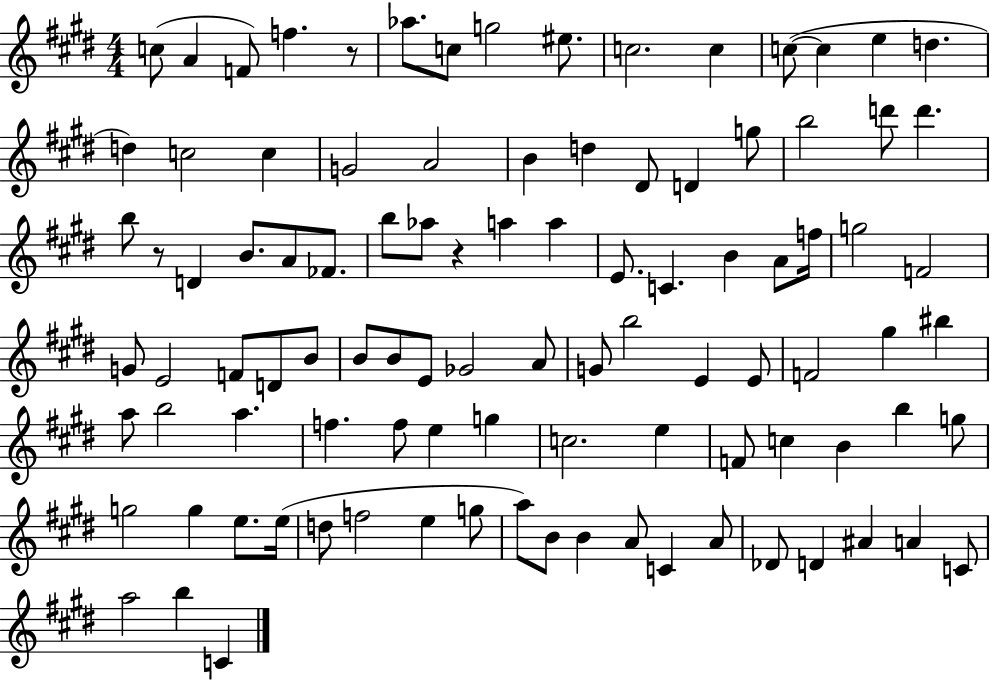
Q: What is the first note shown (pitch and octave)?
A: C5